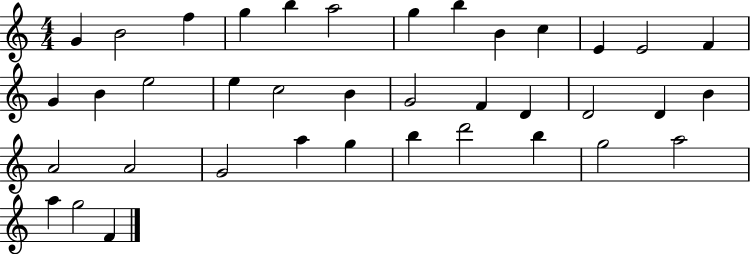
{
  \clef treble
  \numericTimeSignature
  \time 4/4
  \key c \major
  g'4 b'2 f''4 | g''4 b''4 a''2 | g''4 b''4 b'4 c''4 | e'4 e'2 f'4 | \break g'4 b'4 e''2 | e''4 c''2 b'4 | g'2 f'4 d'4 | d'2 d'4 b'4 | \break a'2 a'2 | g'2 a''4 g''4 | b''4 d'''2 b''4 | g''2 a''2 | \break a''4 g''2 f'4 | \bar "|."
}